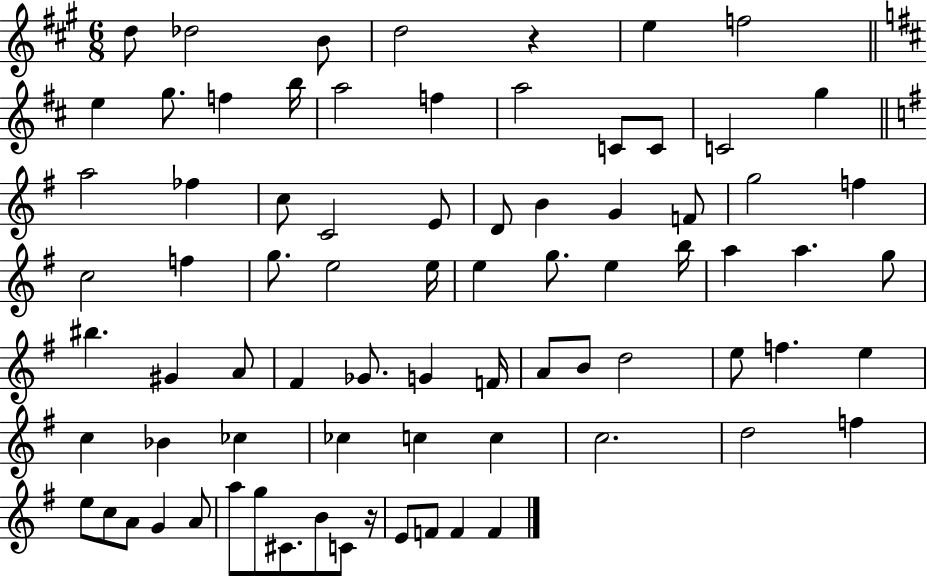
X:1
T:
M:6/8
L:1/8
K:A
d _d4 B | d4 z2 | e2 =f4 ||
K:D
e2 g3/2 =f2 b/2 | a4 =f2 | a4 =C =C | =C4 g2 ||
K:Em
a4 _f2 | c C4 E | D B2 G2 =F | g4 =f2 |
c4 =f2 | g3/2 e4 e/2 | e2 g3/2 e2 b/2 | a2 a3 g |
^b3 ^G2 A | F2 _G3/2 =G2 =F/2 | A B d4 | e =f3 e2 |
c2 _B2 _c2 | _c2 =c2 =c2 | c6 | d4 =f2 |
e c A G2 A | a g ^C3/2 B =C z/2 | E =F =F2 =F2 |]